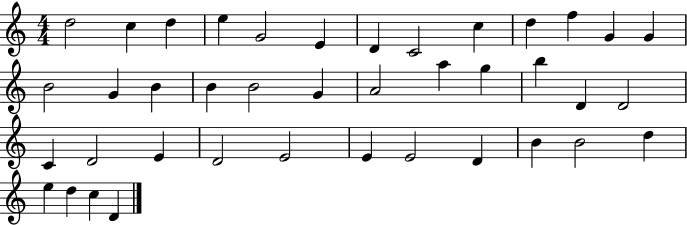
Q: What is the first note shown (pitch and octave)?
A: D5